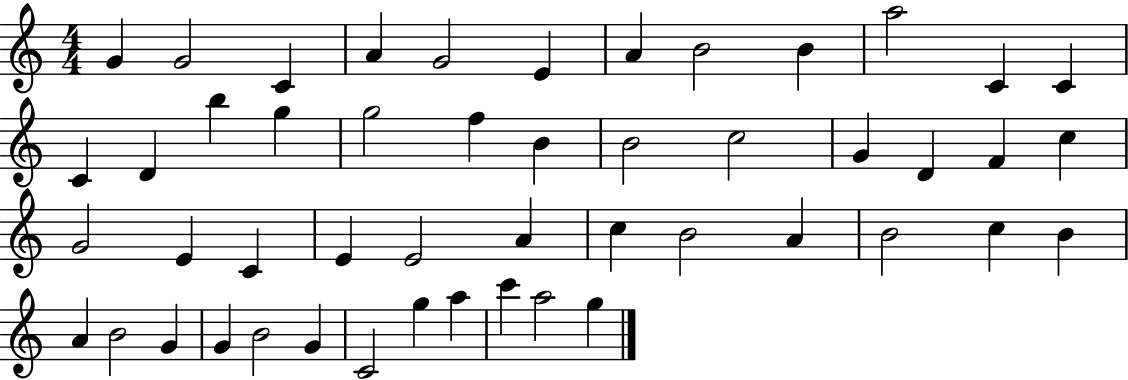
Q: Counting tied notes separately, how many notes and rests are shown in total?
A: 49